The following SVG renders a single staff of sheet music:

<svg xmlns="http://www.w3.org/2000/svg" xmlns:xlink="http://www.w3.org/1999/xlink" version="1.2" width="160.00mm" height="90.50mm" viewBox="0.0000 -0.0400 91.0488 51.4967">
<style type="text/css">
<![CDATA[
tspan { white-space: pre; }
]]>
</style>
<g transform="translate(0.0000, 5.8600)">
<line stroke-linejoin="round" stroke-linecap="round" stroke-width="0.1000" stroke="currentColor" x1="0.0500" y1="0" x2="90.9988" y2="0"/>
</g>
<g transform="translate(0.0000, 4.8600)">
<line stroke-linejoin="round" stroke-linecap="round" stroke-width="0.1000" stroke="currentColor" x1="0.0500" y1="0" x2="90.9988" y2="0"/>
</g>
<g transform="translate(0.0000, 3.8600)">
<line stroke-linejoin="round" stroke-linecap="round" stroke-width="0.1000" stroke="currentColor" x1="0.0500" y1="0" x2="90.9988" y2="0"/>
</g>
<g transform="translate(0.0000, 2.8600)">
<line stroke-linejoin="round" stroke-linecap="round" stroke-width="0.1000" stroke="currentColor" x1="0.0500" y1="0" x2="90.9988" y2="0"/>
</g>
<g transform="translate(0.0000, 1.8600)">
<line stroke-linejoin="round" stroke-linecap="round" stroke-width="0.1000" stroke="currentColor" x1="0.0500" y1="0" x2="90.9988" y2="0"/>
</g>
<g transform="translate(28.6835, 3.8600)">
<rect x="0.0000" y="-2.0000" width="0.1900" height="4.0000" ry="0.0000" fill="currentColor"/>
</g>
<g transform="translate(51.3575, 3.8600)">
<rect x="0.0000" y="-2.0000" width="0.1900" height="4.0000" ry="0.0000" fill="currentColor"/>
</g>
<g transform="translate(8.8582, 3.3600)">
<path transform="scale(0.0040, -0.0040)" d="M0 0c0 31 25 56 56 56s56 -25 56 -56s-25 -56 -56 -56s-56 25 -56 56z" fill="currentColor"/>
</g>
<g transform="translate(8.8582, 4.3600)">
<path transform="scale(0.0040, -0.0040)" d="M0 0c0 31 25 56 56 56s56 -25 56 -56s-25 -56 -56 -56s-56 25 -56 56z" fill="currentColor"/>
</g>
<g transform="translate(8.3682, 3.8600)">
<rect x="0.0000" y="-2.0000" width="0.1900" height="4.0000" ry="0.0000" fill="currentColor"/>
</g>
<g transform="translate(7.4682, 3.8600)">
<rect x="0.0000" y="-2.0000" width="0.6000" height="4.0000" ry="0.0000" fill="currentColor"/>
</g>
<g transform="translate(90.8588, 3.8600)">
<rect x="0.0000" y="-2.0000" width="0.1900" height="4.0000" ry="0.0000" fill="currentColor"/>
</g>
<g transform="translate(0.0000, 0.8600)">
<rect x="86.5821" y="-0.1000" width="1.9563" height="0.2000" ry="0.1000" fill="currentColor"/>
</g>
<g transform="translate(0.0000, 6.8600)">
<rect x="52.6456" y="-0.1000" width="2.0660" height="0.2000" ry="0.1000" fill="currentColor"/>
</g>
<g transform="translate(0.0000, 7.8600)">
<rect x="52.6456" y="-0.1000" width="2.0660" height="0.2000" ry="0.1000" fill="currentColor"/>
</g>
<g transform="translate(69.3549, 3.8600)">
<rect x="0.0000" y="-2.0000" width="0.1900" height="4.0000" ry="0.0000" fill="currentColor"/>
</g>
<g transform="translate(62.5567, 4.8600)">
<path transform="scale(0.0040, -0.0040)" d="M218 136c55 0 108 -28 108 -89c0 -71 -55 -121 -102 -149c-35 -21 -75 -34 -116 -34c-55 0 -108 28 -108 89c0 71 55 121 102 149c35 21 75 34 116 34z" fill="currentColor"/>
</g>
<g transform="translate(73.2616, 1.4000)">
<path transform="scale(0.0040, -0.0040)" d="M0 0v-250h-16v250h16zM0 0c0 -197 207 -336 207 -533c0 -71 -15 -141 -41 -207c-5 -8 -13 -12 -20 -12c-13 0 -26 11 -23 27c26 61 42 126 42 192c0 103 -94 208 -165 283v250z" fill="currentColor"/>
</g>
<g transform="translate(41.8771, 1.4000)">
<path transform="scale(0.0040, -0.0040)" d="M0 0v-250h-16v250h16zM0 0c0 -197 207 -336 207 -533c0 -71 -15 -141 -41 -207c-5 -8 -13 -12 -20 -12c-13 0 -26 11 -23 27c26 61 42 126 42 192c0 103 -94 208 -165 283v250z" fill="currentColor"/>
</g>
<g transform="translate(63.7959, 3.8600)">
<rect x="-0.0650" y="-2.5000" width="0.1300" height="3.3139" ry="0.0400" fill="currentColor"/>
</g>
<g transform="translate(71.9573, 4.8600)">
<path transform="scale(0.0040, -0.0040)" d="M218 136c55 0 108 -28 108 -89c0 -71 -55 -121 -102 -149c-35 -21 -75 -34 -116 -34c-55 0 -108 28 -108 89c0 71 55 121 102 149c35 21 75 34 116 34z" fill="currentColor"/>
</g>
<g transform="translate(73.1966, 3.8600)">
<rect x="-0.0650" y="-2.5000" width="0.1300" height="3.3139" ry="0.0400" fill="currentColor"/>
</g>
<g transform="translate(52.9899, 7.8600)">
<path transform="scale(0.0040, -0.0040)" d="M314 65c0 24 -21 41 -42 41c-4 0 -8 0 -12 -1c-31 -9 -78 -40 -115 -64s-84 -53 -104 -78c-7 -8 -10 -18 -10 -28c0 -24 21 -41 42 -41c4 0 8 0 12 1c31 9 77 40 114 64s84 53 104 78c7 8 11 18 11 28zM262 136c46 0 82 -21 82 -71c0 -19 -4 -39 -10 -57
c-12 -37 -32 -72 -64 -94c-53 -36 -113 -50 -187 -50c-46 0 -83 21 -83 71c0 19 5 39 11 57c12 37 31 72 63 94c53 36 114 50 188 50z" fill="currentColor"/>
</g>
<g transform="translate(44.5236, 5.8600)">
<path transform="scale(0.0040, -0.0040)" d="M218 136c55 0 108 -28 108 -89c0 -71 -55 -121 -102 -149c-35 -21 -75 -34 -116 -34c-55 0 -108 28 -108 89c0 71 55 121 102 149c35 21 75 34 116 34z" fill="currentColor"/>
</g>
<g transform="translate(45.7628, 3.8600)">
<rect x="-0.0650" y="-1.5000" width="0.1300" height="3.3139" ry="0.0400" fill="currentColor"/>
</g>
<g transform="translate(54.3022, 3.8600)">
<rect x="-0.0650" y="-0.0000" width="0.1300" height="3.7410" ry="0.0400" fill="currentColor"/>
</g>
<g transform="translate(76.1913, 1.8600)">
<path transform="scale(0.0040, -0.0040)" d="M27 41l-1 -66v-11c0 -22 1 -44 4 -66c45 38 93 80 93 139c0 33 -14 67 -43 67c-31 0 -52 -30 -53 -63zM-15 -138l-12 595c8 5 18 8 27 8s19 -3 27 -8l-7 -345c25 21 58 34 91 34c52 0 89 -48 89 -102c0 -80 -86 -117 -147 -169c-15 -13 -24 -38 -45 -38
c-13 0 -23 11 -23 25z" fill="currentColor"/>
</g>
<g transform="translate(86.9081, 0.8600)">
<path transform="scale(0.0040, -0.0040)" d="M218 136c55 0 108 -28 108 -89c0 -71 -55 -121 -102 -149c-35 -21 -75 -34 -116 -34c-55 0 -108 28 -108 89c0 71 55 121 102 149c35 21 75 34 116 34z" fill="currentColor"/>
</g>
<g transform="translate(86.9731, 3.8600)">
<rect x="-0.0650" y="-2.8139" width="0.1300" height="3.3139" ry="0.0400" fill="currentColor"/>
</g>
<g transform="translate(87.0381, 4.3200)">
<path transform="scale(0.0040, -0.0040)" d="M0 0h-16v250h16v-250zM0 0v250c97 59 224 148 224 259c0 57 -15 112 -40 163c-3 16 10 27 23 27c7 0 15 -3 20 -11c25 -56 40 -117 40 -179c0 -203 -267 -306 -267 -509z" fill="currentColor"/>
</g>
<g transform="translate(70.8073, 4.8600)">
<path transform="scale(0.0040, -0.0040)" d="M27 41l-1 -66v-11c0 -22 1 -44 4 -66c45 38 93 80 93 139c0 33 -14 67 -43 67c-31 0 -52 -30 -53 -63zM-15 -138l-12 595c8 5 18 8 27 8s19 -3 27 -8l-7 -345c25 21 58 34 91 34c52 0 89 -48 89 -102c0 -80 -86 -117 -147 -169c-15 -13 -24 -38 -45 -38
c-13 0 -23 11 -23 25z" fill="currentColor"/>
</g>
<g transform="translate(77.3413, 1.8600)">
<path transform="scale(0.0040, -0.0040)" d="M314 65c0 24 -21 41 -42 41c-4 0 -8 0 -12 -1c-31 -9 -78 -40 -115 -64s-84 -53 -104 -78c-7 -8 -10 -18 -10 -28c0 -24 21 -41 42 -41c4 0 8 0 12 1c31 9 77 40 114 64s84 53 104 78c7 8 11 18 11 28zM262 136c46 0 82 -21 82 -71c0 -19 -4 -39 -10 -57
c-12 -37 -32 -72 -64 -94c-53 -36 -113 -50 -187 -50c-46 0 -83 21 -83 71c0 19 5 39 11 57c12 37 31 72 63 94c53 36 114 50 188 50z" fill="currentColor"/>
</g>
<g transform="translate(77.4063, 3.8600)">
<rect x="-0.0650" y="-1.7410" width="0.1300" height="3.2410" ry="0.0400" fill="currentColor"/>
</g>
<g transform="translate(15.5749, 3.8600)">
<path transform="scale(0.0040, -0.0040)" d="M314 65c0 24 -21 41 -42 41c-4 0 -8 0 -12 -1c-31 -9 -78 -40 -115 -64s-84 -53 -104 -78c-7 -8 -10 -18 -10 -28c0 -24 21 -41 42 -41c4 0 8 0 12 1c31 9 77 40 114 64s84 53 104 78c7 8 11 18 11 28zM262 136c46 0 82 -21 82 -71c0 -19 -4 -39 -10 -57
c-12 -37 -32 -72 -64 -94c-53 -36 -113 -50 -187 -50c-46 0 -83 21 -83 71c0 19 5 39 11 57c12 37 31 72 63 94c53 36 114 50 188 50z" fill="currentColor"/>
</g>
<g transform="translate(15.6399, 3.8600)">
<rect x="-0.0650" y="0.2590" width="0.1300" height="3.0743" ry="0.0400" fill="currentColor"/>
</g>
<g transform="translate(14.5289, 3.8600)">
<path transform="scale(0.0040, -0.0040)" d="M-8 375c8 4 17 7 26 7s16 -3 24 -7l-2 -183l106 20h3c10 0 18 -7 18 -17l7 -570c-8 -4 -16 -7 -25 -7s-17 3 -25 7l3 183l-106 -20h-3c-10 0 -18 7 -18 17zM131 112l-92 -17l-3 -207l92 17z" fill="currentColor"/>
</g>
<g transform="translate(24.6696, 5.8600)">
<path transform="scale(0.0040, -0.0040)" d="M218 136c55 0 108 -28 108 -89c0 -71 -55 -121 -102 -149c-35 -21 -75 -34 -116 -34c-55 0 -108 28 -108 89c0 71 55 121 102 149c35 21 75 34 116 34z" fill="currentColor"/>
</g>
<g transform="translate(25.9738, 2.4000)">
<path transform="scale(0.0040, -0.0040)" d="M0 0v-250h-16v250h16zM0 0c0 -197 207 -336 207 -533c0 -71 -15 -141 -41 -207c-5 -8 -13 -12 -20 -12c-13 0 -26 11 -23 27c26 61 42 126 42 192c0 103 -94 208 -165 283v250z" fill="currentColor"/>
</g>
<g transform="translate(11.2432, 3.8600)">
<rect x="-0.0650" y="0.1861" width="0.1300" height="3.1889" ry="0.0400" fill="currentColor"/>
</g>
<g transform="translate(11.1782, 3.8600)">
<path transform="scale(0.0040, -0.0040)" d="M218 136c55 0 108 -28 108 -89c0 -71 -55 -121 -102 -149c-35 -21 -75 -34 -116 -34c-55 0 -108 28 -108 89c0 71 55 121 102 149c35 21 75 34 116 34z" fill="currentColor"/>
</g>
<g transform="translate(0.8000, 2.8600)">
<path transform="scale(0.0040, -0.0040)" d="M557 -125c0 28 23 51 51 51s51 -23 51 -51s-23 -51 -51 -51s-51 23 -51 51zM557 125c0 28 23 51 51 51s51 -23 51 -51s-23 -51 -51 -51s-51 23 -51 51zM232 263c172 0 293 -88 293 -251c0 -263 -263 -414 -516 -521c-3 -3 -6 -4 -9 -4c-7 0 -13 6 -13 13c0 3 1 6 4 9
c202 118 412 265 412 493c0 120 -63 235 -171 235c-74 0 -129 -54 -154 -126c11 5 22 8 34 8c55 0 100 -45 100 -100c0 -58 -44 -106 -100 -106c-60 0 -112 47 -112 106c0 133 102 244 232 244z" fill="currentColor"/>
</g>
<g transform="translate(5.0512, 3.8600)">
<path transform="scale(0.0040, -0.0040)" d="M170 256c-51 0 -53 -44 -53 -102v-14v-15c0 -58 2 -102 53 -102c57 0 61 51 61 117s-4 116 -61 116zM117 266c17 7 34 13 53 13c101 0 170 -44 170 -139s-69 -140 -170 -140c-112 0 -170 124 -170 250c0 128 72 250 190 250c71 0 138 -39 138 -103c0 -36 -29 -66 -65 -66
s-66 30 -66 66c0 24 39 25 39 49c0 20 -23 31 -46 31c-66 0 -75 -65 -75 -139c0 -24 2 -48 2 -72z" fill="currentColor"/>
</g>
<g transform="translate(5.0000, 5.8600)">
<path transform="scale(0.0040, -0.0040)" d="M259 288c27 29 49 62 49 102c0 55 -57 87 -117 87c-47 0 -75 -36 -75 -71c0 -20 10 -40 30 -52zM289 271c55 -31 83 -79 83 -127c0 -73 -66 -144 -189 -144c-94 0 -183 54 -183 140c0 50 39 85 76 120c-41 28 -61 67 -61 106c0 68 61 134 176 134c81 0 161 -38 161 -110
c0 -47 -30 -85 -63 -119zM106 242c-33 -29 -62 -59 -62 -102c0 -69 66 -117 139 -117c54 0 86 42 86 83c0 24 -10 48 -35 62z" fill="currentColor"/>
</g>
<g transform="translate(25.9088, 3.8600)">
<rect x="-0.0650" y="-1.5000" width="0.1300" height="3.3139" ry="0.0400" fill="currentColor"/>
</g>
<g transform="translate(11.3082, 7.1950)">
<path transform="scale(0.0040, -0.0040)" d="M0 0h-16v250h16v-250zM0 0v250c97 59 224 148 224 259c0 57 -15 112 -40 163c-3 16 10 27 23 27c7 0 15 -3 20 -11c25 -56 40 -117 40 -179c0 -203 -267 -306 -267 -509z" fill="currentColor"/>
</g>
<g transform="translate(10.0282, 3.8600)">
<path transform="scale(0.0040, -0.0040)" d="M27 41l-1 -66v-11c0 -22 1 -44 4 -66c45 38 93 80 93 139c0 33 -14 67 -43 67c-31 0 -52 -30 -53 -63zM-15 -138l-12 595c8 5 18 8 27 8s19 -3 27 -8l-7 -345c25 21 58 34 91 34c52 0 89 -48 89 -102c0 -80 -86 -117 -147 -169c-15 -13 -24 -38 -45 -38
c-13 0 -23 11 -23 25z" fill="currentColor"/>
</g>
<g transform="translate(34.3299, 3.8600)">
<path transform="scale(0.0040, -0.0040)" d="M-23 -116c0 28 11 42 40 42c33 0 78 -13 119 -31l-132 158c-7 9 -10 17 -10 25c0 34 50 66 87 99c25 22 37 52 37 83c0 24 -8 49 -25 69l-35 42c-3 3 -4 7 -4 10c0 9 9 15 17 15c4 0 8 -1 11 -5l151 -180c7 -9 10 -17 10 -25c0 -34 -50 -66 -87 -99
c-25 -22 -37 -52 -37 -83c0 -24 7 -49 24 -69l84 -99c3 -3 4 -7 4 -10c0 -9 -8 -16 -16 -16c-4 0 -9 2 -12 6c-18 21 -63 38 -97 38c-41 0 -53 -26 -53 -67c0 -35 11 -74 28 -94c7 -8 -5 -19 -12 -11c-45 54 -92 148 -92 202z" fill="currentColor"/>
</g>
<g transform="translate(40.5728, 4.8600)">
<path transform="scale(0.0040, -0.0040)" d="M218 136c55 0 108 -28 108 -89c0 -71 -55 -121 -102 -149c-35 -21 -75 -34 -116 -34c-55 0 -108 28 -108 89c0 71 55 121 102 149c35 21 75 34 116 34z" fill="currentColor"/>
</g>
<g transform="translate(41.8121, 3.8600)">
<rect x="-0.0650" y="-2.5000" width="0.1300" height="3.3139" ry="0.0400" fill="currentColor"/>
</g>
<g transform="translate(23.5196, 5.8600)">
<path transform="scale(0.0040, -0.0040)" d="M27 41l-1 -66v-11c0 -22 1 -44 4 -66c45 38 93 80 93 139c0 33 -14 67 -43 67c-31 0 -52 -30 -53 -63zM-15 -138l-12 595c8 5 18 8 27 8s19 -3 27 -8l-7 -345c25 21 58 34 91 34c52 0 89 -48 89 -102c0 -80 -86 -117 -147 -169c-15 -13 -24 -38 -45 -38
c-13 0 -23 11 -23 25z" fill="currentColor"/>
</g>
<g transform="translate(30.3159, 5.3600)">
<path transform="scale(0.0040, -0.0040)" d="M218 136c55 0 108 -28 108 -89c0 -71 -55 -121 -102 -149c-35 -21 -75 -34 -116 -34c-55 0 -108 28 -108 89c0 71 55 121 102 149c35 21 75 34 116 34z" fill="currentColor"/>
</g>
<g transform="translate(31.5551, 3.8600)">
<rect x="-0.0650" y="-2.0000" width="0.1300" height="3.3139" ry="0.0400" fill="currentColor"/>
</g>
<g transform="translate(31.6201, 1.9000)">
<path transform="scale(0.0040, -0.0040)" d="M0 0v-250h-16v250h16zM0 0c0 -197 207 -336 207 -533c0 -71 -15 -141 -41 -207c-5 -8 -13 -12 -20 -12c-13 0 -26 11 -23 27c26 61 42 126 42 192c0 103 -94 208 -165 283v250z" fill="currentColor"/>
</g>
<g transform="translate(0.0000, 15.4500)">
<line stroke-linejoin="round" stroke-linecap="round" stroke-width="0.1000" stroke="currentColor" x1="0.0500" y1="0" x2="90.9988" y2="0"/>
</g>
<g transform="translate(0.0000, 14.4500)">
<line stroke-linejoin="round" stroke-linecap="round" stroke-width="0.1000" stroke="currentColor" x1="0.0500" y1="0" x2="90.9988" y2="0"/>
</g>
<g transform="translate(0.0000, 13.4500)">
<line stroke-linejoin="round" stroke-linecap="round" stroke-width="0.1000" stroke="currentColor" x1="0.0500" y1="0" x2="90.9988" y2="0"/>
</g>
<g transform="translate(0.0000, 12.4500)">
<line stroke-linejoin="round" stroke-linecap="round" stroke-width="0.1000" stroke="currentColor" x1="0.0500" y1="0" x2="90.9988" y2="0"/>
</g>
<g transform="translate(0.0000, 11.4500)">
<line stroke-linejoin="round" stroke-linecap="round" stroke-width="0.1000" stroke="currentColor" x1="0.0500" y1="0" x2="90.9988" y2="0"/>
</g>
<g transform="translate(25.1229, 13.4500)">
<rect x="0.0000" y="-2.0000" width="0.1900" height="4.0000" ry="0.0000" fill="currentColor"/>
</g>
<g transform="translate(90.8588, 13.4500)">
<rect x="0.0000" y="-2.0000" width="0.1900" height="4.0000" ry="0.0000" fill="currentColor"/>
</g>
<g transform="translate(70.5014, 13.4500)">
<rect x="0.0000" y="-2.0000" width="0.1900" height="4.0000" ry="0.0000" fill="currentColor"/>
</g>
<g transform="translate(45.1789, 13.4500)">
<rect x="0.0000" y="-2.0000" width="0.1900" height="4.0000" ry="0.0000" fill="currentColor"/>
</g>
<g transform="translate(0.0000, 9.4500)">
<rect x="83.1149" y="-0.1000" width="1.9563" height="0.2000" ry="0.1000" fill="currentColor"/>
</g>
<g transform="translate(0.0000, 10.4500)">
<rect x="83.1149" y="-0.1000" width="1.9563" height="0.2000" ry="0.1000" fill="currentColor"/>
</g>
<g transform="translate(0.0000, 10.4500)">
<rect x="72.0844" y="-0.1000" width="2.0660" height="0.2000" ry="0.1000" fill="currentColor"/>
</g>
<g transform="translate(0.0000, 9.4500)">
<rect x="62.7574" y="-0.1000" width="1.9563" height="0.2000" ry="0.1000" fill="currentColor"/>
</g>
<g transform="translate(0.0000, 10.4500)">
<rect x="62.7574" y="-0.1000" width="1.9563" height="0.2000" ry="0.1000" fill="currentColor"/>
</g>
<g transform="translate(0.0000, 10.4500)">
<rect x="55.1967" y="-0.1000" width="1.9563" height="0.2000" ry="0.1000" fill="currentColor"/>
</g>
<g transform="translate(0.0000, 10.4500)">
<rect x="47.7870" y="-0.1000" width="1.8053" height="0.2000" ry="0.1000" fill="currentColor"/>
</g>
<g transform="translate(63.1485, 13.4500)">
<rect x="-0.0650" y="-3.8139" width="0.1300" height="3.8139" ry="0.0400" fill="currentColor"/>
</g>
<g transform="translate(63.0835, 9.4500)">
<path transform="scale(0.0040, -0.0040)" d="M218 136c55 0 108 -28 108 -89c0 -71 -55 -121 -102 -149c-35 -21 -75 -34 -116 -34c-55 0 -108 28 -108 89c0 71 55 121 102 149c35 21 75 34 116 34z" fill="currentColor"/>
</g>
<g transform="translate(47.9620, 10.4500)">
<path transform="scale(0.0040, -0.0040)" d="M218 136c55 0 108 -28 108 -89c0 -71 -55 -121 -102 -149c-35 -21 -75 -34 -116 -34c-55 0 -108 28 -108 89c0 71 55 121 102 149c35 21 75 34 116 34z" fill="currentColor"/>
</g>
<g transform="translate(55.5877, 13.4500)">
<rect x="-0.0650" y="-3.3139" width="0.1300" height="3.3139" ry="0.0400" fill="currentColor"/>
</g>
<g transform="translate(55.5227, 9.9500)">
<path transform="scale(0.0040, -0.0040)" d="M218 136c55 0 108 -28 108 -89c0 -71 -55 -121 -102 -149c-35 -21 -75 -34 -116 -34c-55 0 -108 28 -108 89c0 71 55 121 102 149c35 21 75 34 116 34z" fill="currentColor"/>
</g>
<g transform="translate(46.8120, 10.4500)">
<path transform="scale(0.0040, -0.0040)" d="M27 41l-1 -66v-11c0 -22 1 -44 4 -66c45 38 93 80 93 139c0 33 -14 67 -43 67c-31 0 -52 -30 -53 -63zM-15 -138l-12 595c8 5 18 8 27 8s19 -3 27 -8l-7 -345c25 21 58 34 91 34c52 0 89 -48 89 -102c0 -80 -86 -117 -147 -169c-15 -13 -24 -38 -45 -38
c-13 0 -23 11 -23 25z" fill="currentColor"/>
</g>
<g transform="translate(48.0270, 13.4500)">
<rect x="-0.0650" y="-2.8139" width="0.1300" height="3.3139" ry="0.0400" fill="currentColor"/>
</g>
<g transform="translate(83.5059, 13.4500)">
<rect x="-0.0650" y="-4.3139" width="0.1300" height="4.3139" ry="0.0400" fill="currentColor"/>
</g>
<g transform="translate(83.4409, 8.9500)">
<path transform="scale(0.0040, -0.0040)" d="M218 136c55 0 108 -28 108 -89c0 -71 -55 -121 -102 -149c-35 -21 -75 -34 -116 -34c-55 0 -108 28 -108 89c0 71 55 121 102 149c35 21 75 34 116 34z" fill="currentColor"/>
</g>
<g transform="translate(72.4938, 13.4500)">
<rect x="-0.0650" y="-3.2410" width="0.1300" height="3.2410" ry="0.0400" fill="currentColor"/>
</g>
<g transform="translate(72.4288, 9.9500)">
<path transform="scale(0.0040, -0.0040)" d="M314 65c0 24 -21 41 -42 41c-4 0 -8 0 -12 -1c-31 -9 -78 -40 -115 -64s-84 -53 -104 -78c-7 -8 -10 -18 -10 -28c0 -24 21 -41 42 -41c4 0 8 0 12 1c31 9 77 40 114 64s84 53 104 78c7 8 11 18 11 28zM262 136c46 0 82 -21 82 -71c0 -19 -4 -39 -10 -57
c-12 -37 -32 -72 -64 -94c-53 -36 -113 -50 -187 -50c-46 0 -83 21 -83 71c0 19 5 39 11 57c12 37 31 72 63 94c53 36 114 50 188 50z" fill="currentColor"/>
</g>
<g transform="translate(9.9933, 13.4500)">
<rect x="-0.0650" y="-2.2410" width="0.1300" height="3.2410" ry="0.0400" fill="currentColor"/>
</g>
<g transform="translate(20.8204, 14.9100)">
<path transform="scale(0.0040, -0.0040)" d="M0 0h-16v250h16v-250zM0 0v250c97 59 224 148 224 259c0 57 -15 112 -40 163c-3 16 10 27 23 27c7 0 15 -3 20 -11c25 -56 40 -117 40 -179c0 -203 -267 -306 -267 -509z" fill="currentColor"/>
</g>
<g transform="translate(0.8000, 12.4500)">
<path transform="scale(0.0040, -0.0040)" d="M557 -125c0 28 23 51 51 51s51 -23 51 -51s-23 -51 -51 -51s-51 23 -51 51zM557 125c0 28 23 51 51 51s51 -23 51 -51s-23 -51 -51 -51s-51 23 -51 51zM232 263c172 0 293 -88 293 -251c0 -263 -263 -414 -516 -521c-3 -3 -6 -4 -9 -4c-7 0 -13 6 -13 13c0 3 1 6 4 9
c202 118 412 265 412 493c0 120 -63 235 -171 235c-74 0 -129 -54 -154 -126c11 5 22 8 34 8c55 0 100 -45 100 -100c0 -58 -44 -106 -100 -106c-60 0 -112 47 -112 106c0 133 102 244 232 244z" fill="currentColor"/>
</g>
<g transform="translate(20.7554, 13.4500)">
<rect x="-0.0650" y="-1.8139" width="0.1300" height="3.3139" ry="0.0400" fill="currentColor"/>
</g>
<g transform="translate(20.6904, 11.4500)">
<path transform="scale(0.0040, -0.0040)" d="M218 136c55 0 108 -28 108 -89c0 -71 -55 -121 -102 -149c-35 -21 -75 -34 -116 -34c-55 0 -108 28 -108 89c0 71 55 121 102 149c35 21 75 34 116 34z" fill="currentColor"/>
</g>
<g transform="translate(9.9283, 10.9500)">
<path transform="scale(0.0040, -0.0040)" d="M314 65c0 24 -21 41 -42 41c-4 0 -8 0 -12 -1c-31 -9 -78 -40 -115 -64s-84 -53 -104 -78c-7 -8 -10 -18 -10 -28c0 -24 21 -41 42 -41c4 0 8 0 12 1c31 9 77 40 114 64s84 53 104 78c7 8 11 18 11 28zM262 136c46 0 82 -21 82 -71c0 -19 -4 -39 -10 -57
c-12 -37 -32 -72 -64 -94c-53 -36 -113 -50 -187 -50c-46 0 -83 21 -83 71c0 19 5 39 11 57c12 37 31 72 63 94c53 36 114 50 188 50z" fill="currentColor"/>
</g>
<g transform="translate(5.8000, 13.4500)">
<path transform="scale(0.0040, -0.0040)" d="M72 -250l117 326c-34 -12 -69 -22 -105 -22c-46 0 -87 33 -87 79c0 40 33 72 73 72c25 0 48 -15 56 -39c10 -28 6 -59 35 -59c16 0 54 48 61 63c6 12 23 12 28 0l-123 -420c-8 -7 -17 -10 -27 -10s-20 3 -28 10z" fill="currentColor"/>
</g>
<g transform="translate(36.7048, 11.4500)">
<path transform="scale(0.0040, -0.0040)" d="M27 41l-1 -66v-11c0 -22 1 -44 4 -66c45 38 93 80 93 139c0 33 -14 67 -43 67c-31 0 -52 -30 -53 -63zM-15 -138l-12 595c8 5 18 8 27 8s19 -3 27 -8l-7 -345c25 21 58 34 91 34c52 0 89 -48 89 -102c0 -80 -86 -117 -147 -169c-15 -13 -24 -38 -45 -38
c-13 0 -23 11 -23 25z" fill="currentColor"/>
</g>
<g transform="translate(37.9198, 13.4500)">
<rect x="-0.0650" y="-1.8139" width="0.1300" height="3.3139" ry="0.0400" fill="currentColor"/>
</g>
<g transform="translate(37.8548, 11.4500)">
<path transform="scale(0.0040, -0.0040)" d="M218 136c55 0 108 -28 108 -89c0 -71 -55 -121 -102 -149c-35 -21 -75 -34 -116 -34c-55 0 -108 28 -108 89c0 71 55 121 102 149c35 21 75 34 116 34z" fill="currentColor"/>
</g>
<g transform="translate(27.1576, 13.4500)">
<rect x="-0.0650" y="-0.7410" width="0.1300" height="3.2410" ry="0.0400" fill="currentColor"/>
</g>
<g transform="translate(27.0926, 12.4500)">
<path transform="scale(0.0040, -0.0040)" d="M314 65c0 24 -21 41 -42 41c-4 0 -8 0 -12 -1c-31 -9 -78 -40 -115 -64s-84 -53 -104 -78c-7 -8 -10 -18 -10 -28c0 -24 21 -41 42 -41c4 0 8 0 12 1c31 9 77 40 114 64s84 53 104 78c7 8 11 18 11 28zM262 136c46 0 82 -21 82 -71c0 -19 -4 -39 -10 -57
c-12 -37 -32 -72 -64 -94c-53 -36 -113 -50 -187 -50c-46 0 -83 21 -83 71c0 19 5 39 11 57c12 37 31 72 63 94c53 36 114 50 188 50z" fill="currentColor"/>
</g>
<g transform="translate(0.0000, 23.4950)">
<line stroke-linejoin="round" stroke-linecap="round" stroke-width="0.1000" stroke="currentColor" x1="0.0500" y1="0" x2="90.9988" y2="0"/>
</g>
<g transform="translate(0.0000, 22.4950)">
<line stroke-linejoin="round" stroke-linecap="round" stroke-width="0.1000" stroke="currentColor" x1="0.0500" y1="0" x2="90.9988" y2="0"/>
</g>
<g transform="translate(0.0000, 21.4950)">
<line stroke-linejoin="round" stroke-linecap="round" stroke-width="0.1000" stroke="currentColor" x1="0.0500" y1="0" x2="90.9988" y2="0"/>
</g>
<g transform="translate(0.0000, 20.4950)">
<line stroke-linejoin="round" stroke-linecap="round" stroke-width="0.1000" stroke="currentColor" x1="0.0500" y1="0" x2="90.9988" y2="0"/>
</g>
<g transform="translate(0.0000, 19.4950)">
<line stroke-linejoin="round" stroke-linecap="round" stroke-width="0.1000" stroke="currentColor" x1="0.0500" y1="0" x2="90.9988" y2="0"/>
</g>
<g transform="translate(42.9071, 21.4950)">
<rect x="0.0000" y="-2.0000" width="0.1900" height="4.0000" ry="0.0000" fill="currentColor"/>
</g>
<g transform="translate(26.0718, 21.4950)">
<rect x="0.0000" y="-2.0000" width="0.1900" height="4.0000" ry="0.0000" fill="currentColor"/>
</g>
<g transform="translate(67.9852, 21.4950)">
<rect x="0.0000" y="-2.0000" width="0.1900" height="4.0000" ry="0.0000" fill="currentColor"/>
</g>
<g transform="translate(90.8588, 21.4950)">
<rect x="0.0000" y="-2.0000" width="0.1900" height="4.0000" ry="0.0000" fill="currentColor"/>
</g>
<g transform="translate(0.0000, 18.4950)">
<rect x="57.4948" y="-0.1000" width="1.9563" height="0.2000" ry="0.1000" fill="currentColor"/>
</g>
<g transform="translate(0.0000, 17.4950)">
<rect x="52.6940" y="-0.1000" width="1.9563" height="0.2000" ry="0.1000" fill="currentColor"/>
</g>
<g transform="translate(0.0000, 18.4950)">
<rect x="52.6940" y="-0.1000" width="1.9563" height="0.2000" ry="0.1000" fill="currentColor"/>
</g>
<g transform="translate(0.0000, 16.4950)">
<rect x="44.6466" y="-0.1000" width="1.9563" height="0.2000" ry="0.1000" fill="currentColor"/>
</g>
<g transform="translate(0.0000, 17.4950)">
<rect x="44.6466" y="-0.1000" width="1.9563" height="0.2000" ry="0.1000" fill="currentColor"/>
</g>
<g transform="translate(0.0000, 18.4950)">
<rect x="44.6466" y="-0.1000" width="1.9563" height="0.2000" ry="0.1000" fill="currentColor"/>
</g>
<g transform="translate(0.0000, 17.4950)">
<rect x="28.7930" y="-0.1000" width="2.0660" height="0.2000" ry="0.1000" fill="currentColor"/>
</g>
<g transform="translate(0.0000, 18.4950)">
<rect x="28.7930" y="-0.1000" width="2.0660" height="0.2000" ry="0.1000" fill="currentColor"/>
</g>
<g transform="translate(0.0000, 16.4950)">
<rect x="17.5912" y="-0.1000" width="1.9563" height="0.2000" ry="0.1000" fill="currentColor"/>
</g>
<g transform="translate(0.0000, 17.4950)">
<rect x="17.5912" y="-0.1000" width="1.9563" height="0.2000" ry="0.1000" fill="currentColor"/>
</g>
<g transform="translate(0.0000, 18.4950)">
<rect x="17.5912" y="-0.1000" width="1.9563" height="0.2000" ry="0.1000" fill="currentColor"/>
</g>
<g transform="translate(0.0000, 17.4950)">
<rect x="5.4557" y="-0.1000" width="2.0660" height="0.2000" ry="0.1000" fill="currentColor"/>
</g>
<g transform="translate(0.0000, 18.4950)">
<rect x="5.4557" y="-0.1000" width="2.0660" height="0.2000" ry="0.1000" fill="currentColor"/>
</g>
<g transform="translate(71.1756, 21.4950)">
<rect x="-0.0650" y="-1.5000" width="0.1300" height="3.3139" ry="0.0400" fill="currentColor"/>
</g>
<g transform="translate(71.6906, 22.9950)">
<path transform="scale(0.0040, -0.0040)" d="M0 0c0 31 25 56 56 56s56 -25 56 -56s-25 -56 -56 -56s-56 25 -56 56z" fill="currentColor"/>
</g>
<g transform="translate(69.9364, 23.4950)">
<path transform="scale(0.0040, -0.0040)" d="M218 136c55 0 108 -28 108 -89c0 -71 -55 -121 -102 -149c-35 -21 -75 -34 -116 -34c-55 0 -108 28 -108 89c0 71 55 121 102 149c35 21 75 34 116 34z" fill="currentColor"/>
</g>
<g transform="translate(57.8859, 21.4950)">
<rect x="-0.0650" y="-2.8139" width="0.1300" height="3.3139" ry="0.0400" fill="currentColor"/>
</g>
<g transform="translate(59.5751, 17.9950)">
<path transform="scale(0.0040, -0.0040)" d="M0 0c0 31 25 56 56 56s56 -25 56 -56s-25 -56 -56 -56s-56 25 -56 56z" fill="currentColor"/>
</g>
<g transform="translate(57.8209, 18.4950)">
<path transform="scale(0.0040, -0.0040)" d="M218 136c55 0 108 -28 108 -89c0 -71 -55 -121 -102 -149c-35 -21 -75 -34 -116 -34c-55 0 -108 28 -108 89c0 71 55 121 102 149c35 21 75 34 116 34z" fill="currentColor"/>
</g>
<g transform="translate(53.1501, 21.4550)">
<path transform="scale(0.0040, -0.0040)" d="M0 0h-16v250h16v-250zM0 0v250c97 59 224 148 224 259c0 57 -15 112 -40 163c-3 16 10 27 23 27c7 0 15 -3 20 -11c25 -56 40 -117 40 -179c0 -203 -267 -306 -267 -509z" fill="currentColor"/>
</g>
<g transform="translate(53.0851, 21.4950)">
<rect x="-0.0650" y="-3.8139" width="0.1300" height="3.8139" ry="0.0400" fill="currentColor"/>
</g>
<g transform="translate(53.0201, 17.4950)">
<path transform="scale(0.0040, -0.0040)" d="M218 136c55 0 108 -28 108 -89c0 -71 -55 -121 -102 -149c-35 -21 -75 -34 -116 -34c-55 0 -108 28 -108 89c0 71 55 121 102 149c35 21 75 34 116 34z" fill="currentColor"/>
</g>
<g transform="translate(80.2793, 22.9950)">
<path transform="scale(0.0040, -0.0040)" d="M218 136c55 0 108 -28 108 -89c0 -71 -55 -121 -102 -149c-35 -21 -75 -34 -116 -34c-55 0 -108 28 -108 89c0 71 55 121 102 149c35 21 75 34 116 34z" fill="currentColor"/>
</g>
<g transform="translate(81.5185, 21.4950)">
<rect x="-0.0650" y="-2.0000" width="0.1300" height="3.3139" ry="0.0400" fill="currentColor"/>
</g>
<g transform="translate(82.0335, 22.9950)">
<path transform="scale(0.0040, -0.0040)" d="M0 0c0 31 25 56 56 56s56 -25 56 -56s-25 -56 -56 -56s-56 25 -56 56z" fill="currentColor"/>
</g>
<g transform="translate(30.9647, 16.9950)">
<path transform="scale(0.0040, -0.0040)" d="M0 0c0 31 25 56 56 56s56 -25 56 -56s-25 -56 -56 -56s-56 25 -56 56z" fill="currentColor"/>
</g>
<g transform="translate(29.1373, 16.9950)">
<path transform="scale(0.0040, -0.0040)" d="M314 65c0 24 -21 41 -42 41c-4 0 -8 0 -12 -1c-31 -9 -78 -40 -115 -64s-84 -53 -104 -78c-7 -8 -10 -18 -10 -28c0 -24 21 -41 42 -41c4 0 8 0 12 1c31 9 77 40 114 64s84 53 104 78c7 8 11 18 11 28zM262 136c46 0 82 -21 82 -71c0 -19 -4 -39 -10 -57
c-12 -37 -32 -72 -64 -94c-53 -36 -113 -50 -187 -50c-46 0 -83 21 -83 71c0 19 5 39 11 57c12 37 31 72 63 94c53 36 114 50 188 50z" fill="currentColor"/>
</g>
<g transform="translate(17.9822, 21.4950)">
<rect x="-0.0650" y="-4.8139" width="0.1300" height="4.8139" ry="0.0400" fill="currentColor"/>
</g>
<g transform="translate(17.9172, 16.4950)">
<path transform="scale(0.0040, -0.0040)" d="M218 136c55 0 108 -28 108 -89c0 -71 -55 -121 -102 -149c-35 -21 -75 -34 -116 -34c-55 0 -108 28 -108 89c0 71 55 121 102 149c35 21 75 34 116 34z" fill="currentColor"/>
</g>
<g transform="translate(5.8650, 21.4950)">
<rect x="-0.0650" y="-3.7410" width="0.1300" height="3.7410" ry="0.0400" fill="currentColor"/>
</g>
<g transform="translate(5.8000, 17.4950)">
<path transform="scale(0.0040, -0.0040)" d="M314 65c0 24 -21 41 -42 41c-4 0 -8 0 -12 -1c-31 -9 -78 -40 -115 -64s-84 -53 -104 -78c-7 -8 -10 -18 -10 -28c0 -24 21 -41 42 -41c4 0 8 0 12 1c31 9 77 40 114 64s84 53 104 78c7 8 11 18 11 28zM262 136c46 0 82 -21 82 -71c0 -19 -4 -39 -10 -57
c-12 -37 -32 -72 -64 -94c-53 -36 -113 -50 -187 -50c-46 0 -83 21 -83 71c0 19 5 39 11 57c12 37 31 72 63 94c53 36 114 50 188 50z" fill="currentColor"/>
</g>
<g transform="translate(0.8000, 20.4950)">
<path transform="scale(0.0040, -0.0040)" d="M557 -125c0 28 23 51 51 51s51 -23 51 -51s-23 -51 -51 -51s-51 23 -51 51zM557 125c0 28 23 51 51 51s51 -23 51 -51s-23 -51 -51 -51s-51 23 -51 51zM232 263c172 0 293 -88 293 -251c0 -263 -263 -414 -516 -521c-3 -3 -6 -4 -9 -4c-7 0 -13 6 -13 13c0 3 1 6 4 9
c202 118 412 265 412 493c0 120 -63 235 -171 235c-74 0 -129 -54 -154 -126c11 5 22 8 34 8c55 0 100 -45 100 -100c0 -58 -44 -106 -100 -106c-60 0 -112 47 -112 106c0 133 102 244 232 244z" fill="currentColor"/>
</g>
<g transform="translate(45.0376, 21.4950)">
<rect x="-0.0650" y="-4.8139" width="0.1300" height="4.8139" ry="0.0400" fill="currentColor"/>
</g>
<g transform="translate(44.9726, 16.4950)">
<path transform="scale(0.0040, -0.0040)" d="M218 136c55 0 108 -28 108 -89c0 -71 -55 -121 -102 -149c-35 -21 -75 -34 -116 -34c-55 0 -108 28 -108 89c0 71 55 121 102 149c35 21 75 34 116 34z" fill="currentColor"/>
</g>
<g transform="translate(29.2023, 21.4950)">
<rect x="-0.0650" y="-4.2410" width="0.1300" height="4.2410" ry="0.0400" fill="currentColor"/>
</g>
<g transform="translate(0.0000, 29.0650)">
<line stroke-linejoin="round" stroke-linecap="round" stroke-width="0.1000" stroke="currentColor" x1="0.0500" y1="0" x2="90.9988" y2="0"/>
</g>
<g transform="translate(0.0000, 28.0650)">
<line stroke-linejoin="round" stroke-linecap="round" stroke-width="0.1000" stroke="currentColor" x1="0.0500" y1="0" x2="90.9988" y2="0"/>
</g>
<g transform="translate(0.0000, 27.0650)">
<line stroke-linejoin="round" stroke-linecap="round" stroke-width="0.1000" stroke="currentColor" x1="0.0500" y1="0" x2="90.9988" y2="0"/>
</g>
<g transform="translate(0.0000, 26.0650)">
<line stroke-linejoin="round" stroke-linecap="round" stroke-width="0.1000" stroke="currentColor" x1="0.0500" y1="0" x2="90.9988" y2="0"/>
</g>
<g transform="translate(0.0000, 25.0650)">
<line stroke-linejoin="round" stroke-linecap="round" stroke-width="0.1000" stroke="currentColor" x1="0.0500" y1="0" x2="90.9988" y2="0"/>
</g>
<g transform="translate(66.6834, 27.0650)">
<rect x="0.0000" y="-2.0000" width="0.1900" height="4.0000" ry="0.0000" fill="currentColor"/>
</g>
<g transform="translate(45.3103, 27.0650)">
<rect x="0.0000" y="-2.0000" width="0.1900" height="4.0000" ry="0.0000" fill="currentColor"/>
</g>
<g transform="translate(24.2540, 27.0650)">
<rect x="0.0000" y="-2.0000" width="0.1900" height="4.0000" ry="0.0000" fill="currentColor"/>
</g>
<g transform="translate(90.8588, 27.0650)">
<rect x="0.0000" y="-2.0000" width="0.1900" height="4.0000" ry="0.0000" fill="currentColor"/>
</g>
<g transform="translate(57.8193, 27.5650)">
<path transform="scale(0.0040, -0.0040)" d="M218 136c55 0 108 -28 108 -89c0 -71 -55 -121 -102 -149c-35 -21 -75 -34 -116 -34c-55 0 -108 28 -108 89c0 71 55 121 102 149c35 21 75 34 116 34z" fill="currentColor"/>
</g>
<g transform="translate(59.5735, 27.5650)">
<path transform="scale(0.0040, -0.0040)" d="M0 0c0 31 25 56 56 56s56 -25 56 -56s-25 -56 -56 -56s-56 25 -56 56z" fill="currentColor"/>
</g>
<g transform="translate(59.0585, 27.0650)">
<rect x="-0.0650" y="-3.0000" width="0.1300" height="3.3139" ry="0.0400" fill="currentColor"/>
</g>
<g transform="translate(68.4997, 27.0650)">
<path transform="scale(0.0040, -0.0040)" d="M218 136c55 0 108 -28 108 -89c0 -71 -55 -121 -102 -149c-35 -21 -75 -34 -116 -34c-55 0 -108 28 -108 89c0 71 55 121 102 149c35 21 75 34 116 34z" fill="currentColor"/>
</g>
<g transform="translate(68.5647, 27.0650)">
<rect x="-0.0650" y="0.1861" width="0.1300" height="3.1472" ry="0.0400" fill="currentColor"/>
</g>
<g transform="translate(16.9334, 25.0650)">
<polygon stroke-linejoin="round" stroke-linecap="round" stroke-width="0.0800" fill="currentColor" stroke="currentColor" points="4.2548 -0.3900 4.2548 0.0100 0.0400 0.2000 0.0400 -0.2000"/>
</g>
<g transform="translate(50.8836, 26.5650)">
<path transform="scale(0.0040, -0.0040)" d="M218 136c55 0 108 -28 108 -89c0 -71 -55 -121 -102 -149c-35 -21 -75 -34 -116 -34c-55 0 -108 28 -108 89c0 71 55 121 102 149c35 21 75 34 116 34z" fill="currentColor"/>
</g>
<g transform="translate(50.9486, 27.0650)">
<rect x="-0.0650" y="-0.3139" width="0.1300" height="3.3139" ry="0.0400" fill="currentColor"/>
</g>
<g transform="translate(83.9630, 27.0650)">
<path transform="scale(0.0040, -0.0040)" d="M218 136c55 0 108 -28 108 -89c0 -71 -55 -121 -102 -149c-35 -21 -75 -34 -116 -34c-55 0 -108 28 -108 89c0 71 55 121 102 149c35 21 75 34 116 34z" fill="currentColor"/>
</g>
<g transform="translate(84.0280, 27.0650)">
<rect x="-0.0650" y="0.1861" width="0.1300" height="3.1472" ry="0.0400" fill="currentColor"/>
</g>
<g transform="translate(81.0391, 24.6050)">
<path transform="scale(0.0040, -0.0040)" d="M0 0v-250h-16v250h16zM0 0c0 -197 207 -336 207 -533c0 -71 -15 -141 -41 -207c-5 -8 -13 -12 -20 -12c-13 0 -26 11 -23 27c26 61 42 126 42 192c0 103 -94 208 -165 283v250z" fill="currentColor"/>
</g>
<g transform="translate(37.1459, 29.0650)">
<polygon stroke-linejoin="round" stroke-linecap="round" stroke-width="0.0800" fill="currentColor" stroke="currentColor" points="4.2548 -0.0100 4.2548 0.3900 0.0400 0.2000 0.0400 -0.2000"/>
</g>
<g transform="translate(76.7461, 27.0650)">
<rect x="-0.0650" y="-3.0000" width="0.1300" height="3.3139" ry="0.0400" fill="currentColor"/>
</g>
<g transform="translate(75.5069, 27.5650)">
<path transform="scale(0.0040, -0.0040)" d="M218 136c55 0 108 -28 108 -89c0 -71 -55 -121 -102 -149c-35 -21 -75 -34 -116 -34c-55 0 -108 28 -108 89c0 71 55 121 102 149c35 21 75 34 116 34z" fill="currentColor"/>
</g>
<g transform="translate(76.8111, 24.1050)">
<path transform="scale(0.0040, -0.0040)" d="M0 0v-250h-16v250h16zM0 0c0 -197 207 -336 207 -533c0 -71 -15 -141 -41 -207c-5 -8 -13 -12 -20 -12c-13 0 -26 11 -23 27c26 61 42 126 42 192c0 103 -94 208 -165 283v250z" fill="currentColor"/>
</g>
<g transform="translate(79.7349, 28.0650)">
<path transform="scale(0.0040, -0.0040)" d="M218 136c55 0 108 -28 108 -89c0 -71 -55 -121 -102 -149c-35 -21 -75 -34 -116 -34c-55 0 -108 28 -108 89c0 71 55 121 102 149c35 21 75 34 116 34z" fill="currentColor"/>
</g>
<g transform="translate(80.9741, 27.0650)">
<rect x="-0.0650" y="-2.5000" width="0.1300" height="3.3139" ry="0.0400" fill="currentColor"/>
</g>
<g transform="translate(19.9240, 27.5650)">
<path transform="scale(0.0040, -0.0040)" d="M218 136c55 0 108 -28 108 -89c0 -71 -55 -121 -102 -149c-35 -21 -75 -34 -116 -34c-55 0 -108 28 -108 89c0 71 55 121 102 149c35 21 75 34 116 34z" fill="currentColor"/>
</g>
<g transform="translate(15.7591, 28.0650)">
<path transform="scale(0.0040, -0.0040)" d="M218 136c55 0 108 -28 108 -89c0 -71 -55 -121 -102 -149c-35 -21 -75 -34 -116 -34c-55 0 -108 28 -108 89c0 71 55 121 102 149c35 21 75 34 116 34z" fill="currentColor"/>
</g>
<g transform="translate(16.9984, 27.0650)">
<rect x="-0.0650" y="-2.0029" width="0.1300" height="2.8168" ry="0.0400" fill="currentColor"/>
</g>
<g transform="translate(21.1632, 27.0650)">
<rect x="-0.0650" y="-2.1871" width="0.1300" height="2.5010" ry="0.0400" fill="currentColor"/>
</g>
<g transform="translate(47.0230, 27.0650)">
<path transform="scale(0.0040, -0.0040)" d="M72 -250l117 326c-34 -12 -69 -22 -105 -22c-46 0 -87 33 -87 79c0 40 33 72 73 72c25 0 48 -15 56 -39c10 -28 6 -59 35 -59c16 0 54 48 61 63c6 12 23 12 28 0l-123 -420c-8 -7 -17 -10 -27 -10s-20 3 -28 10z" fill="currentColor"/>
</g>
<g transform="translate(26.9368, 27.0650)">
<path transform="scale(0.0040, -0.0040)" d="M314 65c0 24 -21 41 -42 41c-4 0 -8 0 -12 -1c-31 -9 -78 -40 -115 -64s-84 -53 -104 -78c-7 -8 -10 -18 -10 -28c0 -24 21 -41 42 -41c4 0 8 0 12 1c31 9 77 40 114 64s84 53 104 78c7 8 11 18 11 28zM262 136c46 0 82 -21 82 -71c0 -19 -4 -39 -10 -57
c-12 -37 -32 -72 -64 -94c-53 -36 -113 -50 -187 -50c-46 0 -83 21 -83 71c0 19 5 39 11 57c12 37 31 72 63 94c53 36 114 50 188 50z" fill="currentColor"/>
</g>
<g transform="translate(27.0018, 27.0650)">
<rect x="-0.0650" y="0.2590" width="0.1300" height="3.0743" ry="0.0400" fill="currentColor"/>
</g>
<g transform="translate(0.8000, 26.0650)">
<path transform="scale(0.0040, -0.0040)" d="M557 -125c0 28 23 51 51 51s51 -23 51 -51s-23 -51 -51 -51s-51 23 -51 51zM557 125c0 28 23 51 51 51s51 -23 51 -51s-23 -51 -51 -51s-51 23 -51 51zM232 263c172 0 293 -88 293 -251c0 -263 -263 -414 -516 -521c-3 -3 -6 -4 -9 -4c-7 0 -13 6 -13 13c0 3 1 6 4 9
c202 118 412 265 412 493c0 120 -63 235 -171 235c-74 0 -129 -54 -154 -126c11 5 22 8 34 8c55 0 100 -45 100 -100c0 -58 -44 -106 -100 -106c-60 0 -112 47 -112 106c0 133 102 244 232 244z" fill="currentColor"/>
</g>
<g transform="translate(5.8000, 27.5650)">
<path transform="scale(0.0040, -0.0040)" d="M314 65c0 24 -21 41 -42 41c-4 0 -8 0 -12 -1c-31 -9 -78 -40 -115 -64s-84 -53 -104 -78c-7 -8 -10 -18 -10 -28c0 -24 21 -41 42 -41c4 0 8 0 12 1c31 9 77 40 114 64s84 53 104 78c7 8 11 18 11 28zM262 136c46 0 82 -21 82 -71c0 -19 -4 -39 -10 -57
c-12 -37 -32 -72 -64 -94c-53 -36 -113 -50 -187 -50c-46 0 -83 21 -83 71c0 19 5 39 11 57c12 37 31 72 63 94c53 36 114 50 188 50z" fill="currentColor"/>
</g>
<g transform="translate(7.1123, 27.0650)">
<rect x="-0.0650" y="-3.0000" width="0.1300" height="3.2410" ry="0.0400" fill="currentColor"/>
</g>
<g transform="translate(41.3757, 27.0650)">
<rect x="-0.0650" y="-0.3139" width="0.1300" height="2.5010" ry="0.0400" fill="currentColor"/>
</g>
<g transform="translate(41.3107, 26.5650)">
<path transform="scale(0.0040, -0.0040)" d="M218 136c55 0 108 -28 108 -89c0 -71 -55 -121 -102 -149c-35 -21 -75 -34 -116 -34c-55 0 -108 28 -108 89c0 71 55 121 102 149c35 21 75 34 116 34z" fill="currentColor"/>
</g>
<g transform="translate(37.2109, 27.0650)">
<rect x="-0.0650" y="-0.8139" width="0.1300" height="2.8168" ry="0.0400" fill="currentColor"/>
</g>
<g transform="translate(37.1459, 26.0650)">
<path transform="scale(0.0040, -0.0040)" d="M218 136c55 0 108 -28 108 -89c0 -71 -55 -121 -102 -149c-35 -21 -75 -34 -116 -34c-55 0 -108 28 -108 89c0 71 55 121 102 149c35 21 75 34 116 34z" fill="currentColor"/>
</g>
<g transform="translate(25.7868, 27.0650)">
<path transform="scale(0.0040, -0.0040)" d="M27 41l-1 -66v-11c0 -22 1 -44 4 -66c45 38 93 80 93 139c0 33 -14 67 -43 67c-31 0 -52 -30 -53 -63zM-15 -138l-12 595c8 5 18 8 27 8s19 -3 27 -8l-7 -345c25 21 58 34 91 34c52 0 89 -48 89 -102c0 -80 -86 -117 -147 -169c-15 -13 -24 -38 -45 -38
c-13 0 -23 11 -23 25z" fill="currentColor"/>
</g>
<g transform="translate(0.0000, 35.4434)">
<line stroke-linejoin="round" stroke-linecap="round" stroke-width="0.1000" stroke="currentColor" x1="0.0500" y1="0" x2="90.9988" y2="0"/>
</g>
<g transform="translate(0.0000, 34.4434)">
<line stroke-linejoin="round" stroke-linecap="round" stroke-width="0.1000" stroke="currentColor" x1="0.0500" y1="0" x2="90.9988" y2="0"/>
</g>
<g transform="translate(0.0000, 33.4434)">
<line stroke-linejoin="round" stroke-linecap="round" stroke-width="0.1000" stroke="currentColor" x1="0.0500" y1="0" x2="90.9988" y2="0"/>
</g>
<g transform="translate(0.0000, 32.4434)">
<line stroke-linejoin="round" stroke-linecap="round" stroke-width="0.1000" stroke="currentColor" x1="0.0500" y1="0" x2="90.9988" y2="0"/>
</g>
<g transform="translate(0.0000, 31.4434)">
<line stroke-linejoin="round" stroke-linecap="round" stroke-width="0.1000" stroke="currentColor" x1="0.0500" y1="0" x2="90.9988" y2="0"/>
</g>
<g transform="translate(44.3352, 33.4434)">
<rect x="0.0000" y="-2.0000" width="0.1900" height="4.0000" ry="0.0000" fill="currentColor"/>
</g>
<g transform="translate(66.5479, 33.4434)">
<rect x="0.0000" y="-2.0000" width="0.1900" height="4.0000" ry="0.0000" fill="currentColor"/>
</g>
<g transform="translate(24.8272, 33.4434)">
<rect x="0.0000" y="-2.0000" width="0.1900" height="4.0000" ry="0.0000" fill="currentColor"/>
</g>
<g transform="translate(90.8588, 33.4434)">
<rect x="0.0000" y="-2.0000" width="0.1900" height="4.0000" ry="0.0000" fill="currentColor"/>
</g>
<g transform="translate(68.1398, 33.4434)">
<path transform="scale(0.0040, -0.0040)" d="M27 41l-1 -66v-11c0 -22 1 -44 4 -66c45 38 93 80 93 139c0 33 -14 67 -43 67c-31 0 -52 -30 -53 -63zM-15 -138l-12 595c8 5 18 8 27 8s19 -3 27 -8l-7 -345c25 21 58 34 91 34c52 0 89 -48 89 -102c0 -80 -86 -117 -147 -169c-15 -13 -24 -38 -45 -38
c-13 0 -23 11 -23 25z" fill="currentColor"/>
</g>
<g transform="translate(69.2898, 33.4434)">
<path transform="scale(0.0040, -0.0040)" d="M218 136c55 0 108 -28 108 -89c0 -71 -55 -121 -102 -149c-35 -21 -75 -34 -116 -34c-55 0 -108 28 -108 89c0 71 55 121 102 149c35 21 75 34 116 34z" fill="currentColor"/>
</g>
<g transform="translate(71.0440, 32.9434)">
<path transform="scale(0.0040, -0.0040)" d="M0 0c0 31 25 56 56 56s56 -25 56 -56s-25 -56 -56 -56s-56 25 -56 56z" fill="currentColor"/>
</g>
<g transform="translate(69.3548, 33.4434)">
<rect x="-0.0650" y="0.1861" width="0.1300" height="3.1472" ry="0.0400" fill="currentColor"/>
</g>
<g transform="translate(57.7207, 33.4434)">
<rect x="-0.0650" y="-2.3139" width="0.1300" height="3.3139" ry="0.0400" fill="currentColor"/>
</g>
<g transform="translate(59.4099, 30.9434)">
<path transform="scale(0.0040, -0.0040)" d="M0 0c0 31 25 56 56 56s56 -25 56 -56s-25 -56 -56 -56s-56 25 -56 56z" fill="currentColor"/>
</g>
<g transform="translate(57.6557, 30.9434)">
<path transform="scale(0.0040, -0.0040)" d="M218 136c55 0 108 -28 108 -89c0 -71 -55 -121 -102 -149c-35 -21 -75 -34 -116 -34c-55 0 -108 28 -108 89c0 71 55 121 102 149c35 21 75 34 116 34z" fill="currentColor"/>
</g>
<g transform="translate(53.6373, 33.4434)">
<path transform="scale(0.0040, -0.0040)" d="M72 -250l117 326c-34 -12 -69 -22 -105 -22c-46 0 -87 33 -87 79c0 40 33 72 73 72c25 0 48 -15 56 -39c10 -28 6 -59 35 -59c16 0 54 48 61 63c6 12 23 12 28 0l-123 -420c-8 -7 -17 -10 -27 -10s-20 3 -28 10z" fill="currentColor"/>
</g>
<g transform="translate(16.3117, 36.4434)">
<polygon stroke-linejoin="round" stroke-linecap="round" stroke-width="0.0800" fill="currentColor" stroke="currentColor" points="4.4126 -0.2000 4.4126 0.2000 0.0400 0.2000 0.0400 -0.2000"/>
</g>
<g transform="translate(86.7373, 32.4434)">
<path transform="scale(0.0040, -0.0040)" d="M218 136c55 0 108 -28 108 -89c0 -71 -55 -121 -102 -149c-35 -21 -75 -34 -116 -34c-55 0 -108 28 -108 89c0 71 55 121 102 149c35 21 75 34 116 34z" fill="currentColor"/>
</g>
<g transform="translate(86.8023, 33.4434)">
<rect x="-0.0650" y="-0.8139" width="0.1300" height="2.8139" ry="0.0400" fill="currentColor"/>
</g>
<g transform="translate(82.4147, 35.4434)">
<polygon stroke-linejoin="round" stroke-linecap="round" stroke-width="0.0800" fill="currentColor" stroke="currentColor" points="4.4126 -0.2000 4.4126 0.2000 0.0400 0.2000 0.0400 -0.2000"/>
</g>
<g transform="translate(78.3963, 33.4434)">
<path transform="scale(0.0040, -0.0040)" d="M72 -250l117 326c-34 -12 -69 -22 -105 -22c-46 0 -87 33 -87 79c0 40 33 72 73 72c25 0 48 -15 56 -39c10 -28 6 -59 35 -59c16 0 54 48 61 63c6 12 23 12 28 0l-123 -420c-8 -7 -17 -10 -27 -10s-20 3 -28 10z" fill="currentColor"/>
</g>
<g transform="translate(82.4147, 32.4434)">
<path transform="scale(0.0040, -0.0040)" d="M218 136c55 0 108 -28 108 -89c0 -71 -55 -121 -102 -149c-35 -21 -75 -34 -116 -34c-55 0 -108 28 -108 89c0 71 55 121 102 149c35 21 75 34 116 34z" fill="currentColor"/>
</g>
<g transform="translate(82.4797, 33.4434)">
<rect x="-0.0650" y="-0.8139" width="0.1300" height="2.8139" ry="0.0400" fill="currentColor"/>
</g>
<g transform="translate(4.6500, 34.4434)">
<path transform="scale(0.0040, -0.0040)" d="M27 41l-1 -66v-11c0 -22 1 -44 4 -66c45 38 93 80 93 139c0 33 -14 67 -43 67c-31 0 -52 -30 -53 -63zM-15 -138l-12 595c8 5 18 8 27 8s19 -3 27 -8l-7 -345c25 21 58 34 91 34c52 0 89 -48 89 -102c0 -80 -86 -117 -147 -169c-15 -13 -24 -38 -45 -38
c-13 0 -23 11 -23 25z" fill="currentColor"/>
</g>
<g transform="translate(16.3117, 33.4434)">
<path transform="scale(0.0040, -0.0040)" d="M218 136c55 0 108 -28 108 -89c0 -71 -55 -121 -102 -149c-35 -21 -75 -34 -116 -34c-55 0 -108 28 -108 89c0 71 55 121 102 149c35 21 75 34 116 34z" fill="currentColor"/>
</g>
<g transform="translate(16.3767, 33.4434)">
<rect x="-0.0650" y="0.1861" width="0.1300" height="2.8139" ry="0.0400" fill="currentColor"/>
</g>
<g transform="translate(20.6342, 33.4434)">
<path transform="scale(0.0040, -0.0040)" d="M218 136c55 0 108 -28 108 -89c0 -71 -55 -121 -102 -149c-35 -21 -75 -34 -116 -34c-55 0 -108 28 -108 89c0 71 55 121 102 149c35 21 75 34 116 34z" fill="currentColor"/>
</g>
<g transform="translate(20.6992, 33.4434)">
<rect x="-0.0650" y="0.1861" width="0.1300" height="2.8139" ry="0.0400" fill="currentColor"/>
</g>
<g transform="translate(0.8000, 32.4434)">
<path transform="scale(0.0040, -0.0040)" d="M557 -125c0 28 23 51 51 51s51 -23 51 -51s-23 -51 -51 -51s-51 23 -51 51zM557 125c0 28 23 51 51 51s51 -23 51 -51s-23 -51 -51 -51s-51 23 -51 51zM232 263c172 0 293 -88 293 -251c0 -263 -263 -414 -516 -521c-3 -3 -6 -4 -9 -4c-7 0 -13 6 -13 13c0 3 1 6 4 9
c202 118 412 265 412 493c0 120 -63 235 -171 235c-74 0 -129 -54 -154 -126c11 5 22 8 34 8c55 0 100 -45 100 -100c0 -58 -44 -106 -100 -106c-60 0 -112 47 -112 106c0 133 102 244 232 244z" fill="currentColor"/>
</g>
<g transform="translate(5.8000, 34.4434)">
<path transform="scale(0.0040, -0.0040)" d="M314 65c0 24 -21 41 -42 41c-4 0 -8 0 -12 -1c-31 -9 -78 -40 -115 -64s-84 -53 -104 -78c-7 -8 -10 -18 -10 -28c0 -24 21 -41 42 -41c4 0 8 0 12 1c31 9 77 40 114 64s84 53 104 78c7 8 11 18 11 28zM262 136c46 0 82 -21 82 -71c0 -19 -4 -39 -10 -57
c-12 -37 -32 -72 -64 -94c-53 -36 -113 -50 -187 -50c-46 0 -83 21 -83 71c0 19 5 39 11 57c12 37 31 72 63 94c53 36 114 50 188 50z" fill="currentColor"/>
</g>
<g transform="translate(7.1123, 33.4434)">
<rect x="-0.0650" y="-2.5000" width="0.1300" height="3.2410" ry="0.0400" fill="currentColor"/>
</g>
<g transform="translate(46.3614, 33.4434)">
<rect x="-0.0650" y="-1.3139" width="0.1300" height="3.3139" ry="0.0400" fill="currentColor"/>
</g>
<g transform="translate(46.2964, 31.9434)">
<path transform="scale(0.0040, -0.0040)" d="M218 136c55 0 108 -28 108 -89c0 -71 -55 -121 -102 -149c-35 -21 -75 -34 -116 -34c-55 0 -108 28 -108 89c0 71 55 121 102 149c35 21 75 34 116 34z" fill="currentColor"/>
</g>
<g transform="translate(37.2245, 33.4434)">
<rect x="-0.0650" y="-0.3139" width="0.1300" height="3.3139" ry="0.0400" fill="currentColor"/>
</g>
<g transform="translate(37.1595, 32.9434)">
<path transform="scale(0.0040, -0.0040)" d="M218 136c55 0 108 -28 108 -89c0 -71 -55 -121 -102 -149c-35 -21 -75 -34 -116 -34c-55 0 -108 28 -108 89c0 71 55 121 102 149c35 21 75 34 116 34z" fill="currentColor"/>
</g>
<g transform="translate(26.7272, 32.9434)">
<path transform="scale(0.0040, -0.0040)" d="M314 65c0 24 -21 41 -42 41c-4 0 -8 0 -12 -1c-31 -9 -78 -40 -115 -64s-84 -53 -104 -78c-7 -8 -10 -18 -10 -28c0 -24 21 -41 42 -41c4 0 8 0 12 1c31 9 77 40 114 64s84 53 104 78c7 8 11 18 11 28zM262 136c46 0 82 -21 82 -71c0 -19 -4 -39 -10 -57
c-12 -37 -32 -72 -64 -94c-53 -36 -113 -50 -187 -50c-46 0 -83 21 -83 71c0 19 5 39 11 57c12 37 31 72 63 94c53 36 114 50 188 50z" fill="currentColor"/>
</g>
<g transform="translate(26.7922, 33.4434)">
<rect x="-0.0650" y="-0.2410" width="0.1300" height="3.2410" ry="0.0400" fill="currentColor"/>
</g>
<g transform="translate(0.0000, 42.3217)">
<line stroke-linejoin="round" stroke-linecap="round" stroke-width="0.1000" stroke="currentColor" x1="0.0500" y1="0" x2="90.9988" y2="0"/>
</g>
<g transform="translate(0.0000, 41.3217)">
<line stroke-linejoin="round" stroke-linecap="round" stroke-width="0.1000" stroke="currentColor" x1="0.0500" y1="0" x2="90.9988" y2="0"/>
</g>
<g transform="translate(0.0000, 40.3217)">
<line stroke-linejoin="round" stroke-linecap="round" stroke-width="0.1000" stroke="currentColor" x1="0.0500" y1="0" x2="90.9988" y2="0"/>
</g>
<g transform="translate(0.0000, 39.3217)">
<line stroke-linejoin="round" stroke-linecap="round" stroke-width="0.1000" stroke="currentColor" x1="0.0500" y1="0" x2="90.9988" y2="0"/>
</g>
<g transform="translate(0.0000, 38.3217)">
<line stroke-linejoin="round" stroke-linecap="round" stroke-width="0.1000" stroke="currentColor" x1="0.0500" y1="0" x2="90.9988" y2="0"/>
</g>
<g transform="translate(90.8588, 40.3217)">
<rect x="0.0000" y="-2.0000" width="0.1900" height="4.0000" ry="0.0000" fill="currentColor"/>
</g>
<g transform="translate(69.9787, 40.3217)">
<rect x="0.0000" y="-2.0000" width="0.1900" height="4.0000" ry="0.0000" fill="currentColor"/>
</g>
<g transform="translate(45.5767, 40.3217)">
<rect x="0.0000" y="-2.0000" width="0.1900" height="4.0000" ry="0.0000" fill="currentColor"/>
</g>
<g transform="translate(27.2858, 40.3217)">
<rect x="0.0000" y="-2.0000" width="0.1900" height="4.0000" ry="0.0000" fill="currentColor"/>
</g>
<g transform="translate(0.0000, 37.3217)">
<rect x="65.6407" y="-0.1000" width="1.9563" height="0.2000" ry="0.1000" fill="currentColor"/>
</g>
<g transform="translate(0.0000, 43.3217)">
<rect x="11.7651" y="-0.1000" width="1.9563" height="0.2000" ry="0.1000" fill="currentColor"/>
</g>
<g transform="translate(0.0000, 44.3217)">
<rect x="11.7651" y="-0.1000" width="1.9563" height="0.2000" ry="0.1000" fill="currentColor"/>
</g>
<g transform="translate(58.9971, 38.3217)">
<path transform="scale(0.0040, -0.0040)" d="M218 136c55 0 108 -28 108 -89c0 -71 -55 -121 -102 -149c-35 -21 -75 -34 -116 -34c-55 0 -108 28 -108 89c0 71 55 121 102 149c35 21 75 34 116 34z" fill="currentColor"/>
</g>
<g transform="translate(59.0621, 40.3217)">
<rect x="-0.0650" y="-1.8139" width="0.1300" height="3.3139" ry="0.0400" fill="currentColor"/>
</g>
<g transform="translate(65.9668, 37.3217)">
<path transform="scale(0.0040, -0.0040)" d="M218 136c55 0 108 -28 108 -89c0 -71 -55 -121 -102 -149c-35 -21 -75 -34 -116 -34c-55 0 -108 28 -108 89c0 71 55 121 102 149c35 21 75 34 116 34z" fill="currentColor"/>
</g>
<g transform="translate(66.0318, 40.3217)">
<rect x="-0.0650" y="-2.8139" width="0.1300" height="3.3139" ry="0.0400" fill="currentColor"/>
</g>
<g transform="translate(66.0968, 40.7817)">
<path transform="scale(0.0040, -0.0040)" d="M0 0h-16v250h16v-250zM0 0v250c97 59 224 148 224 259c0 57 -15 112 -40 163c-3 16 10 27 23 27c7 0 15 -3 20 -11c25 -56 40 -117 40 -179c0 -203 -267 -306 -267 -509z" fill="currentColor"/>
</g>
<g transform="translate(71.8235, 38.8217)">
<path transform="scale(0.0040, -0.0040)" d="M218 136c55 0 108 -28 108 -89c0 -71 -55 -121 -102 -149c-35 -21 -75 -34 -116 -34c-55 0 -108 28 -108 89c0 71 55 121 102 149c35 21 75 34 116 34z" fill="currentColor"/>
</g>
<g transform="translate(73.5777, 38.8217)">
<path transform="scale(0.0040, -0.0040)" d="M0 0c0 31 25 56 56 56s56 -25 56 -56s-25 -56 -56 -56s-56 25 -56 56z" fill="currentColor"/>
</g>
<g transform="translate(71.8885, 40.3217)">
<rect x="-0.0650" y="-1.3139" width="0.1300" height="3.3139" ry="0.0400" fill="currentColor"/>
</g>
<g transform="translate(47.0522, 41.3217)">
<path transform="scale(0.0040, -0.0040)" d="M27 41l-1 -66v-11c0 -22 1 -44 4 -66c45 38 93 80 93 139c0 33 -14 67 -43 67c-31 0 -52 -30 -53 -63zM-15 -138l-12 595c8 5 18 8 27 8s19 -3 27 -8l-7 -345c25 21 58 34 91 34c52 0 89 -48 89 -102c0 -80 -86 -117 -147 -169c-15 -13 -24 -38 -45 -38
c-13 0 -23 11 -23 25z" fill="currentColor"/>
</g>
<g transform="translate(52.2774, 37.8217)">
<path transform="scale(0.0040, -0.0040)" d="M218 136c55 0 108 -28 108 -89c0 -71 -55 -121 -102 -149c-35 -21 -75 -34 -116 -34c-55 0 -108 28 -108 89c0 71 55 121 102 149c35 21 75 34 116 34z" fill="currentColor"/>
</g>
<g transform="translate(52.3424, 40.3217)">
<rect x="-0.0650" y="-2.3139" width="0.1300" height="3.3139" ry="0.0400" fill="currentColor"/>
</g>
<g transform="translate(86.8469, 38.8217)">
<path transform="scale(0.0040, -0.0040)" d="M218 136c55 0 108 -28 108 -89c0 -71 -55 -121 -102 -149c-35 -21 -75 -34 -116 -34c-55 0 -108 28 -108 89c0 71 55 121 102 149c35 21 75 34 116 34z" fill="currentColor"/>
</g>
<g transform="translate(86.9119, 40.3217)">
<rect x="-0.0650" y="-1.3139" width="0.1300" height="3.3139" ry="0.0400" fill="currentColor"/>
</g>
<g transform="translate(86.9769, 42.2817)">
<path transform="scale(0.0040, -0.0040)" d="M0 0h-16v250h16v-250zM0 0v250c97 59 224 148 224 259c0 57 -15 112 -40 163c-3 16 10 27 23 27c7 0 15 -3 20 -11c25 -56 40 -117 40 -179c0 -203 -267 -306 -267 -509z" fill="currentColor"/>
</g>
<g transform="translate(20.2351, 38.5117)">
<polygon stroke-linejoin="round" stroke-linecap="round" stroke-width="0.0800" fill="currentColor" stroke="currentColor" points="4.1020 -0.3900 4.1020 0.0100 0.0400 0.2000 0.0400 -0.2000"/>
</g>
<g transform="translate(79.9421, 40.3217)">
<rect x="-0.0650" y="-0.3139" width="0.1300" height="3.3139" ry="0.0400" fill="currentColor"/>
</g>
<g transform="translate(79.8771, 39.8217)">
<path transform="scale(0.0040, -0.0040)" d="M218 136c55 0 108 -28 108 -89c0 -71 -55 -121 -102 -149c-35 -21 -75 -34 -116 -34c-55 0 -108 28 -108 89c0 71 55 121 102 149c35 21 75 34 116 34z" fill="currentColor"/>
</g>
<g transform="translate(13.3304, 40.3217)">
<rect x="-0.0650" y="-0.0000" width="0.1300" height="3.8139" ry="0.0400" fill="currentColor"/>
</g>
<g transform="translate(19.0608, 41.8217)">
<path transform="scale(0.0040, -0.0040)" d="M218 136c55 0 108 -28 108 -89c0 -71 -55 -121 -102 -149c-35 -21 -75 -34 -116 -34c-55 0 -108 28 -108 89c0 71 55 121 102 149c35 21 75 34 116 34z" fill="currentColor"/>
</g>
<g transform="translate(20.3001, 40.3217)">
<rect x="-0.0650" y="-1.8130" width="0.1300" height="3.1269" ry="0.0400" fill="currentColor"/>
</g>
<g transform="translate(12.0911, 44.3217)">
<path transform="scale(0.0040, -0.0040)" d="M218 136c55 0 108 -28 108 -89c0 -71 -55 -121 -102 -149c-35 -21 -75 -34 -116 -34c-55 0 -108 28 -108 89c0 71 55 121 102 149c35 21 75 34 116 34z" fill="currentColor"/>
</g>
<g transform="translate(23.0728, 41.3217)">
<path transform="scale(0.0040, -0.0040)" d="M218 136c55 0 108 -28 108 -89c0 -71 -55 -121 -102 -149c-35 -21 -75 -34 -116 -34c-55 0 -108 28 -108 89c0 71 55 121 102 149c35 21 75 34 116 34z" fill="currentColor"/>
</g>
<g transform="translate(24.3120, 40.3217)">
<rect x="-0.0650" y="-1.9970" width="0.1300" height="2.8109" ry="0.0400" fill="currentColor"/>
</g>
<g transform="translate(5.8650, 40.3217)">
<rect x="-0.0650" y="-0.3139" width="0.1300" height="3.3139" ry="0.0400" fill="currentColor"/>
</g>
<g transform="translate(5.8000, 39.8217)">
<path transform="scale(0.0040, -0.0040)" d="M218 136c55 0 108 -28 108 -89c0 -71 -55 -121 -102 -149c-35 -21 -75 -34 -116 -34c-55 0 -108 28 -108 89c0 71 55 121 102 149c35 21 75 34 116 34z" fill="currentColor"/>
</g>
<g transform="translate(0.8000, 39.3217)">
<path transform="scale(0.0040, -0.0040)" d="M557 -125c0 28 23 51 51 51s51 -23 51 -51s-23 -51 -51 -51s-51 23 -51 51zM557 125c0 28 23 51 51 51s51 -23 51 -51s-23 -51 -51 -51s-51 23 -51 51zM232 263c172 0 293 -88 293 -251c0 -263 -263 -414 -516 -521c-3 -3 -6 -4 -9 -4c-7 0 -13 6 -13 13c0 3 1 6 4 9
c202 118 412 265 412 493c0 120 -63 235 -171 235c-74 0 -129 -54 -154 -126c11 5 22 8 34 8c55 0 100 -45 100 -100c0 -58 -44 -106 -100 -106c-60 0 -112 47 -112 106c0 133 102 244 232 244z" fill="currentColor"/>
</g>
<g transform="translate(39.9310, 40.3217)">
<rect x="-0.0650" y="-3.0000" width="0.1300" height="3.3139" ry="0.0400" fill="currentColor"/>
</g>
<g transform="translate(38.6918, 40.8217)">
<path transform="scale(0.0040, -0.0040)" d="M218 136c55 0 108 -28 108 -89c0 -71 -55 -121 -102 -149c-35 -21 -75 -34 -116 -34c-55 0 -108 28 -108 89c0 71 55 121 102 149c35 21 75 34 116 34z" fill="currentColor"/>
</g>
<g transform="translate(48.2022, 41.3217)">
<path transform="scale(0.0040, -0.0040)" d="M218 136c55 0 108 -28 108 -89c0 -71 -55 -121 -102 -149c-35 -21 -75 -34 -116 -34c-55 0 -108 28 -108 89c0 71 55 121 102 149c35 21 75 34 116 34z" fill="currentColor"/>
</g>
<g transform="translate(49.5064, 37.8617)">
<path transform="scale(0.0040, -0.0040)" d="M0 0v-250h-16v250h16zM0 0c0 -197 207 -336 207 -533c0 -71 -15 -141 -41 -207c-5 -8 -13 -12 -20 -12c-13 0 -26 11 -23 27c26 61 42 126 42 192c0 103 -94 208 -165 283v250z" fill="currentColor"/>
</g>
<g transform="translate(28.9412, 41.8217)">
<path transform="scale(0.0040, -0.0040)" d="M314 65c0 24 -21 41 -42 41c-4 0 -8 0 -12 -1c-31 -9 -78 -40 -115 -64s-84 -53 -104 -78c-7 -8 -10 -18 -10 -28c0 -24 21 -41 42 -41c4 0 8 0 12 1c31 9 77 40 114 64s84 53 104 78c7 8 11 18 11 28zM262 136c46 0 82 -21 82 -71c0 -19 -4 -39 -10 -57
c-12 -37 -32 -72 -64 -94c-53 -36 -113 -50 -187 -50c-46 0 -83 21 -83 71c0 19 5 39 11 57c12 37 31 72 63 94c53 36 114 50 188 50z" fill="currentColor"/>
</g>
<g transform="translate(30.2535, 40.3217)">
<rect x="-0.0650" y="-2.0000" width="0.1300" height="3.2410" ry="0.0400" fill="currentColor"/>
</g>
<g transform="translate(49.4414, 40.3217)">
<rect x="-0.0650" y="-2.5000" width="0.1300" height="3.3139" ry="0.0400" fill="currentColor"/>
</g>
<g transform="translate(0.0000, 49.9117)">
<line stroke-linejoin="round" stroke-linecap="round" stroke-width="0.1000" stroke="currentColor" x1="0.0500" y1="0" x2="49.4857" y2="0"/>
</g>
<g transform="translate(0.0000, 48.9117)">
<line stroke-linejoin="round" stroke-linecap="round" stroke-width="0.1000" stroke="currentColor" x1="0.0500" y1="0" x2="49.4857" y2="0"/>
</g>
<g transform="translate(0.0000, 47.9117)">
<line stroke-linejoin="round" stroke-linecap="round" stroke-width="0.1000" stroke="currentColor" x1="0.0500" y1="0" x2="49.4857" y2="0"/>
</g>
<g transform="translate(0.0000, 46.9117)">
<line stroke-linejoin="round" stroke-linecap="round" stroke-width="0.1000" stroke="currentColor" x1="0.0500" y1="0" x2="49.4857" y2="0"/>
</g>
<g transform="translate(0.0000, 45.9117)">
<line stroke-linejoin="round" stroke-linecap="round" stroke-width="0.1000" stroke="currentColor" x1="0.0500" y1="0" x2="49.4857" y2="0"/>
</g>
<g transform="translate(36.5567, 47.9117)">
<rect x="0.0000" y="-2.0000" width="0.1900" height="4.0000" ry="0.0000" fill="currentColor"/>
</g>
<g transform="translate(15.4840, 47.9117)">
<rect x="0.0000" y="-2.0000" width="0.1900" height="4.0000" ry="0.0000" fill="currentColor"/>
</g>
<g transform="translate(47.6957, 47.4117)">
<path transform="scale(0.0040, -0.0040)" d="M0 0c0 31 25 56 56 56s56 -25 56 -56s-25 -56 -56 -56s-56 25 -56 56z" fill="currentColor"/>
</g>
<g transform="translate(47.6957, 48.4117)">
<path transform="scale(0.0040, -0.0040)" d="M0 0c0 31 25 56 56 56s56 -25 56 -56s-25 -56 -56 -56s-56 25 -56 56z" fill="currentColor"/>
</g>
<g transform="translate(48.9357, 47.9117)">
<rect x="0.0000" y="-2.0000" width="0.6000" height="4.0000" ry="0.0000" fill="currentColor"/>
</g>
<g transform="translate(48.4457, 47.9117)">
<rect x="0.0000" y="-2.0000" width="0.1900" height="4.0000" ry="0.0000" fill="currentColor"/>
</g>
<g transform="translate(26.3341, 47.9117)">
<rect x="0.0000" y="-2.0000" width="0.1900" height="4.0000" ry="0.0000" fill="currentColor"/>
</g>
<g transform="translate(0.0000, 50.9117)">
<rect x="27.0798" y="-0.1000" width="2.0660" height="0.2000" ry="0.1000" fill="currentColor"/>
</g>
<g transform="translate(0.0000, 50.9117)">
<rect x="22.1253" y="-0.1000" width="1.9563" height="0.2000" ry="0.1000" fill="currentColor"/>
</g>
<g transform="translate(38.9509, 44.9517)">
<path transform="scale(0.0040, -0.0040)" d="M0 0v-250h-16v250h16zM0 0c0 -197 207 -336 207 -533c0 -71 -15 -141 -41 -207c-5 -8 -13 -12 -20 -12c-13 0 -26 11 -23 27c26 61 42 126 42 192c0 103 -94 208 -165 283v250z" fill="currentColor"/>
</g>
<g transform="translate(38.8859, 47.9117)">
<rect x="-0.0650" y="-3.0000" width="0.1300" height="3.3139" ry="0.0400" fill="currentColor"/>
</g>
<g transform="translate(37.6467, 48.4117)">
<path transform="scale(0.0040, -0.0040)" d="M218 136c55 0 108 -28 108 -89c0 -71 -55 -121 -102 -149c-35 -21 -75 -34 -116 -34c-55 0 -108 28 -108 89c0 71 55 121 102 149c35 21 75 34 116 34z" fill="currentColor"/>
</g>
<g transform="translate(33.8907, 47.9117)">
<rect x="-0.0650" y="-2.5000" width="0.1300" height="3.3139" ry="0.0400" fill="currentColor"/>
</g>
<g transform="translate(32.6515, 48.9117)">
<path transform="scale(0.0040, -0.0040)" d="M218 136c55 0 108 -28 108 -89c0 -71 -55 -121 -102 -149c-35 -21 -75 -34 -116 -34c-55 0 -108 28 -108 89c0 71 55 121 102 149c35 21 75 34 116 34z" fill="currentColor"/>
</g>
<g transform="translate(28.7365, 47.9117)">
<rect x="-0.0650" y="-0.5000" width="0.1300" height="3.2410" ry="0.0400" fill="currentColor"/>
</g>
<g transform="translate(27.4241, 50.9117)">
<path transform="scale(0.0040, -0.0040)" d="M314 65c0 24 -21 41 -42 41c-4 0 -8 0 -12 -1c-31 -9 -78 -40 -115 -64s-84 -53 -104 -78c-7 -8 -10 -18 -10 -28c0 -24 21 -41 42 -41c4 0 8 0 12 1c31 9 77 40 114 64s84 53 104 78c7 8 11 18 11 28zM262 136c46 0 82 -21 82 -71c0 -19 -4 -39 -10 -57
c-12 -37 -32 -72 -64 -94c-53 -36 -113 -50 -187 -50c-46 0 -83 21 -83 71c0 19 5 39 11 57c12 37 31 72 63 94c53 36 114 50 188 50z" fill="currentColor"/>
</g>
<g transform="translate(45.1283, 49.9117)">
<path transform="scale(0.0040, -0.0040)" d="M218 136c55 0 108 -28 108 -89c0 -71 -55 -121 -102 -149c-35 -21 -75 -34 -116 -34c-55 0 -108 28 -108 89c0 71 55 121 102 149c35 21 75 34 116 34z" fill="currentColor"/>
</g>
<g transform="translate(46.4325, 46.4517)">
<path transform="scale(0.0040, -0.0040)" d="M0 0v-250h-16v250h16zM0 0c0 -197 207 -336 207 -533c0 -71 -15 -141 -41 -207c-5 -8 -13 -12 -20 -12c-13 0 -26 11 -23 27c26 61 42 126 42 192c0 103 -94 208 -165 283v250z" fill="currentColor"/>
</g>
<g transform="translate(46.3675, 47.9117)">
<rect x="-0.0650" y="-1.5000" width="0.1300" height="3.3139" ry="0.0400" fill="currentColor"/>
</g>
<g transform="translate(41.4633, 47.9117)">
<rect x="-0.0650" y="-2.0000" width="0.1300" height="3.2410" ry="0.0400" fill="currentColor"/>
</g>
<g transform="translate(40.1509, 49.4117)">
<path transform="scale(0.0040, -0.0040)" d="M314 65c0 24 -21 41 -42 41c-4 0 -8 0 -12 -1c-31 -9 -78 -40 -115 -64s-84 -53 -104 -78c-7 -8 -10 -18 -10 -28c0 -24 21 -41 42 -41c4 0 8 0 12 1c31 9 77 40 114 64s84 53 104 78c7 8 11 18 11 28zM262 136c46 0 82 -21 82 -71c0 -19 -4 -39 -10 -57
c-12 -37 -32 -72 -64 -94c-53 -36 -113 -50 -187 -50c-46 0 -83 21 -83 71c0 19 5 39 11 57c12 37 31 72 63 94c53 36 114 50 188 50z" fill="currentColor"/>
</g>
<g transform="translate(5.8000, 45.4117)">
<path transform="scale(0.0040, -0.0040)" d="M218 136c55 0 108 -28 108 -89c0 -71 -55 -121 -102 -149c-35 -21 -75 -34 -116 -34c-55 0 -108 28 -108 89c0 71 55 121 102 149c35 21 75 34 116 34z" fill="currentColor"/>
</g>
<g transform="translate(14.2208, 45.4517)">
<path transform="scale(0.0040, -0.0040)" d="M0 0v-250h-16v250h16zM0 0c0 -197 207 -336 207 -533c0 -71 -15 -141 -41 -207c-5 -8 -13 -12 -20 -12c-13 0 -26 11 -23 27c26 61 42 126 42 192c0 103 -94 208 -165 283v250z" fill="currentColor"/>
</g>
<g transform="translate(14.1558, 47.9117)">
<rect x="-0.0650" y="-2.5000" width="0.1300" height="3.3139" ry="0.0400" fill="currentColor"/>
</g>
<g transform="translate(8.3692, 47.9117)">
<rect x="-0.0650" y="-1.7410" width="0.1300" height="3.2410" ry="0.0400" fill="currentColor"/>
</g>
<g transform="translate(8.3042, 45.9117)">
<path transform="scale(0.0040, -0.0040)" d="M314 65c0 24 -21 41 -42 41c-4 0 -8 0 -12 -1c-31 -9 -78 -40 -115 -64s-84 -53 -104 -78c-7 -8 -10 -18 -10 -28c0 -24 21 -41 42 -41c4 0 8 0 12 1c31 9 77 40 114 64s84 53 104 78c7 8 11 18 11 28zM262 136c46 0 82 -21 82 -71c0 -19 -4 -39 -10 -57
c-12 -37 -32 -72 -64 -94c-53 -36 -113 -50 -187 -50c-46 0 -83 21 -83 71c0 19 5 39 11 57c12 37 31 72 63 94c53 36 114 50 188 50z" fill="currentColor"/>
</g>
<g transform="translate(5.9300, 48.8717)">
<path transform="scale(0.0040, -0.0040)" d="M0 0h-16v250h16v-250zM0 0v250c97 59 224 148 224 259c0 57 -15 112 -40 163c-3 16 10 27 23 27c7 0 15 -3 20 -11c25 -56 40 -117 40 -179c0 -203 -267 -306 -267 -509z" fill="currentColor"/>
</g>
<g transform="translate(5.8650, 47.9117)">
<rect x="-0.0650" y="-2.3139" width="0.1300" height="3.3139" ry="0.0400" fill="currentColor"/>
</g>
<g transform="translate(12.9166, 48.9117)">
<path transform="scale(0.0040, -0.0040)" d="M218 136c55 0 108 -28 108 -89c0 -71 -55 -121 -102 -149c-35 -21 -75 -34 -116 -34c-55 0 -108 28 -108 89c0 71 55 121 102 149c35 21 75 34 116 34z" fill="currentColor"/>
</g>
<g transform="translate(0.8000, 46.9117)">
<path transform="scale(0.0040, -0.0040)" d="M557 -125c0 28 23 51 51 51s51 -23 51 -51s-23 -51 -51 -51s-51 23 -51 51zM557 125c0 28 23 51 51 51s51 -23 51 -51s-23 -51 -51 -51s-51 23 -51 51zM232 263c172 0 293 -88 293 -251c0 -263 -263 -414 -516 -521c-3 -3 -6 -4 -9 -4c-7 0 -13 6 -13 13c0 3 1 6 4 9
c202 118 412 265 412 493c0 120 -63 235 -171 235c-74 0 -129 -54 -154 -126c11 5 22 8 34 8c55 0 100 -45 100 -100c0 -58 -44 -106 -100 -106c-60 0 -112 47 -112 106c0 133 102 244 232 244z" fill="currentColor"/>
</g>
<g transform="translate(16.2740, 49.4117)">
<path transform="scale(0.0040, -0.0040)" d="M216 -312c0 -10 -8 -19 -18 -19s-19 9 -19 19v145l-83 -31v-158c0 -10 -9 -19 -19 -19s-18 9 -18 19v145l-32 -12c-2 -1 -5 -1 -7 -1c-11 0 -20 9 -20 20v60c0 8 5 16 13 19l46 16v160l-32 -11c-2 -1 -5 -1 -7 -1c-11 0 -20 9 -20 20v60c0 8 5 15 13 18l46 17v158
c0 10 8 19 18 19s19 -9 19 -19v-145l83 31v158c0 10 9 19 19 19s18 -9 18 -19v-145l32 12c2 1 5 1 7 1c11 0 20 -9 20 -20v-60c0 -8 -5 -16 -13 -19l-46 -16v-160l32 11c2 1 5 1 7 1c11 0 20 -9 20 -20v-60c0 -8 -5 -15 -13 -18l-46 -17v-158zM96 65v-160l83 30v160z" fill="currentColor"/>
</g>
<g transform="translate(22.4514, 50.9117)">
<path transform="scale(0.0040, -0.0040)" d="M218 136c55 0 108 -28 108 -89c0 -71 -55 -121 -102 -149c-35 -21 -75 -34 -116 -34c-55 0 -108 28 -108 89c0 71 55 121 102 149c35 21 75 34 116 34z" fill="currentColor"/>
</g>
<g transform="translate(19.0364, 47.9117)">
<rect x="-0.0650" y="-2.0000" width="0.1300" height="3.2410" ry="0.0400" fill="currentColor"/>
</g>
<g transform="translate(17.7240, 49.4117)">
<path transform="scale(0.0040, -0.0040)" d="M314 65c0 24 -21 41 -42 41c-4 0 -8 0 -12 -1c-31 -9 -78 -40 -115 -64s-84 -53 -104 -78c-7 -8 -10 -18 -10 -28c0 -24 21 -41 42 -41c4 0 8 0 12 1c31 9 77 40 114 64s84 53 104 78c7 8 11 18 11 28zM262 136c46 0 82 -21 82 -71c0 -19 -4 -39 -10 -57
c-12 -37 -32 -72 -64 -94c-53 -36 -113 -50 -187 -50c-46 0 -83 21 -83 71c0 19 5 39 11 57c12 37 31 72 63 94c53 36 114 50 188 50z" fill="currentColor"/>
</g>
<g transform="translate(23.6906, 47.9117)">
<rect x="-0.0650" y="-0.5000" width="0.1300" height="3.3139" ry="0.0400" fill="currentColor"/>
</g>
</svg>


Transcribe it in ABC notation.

X:1
T:
M:6/8
L:1/8
K:C clef=bass
|: _D, =D,4 _G,, | A,, z2 B,, G,,2 | C,,4 B,,2 | _B,, _A,4 C |
z B,4 A, | F,4 _A,2 | _C2 D2 E2 | D4 F2 |
E4 G2 | F6 | G2 E C3 | G,,3 A,,3 |
C,4 B,, C, | _D,4 F, E, | z E,2 C,3 | D,2 C, B,, D,2 |
_B,,4 D, D, | E,4 E,2 | G,2 z B,3 | _D,3 z F, F, |
E,2 C,,2 A,, B,, | A,,4 C,2 | _B,, =B,2 A,2 C | G,3 E,2 G, |
B, A,4 B,, | ^A,,4 E,,2 | E,,4 B,,2 | C, A,,4 G,, :|